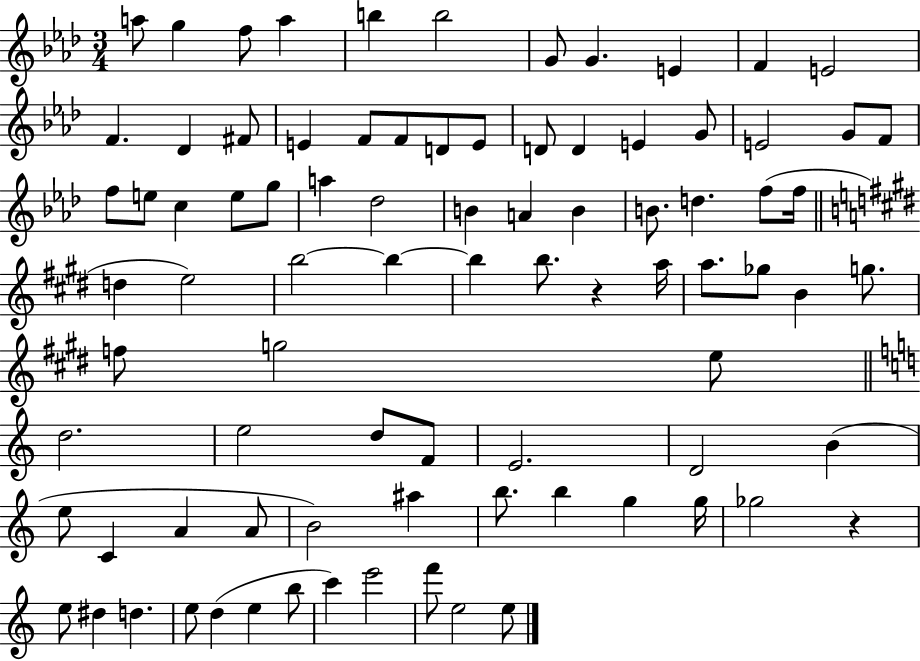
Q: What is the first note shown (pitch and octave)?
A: A5